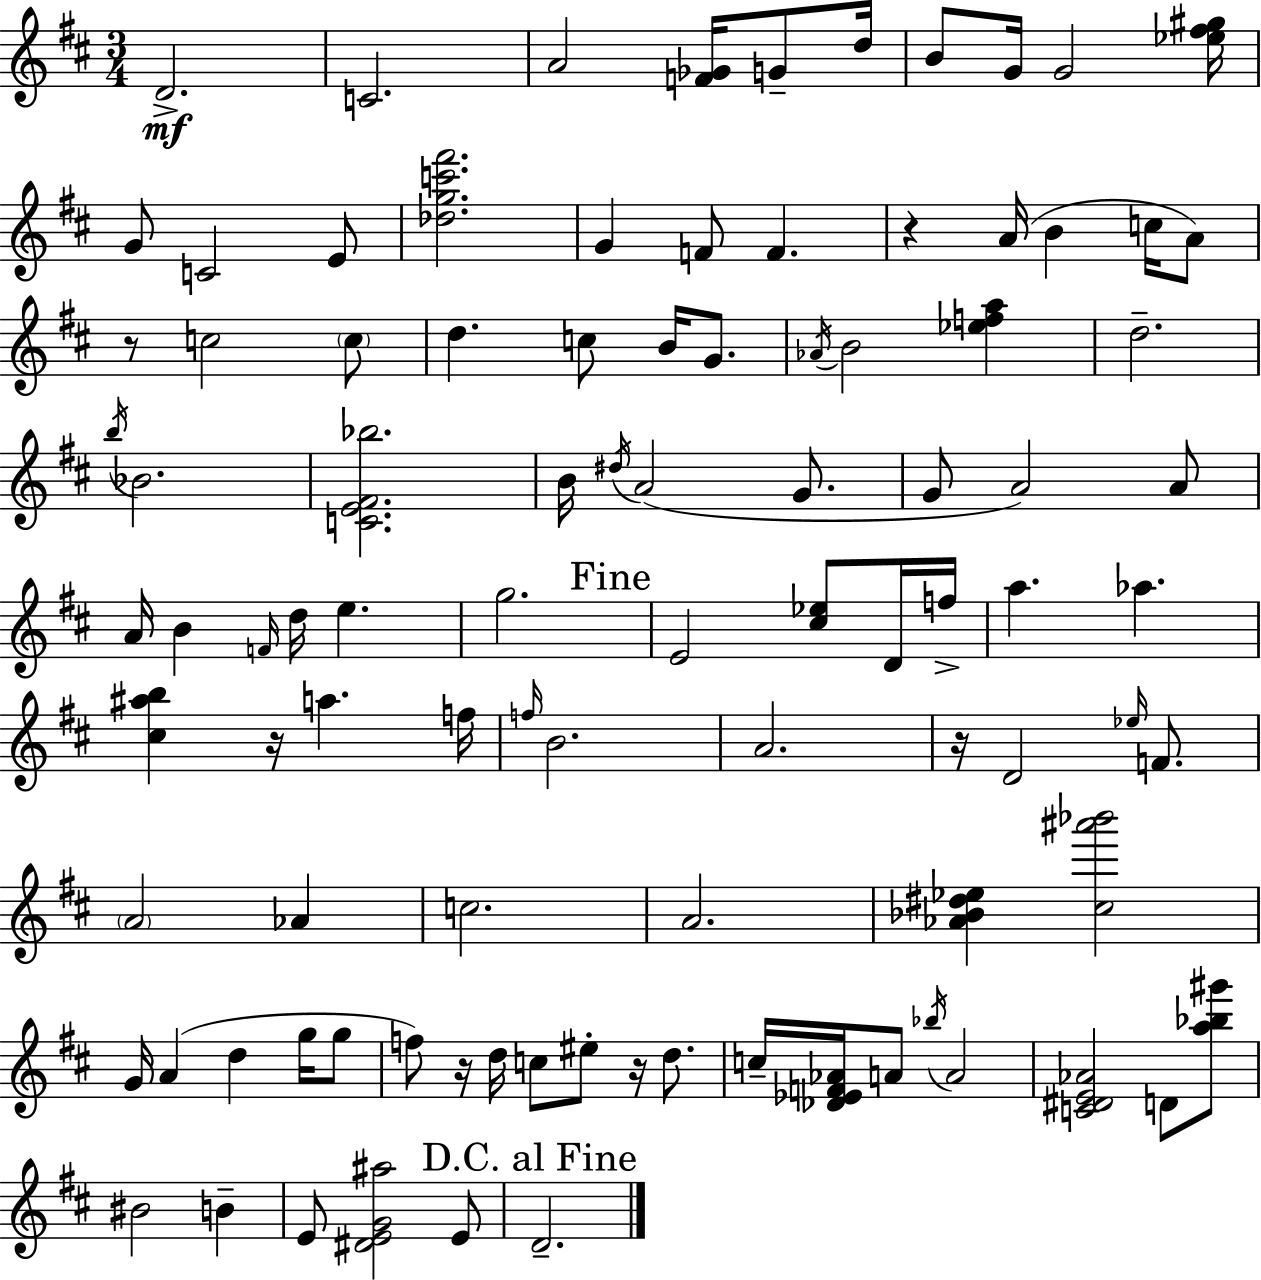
X:1
T:
M:3/4
L:1/8
K:D
!mf!!accent!D6 | =C6 | A4 [=F_G]/2 !tenuto!=G d/2 | B G/2 G4 [_ef^g]/2 |
G =C4 E | [_dg=c'f']6 | G2 =F =F3 | z2 (A/2 B2 =c/2 A) |
z =c4 =c | d3 =c B/2 G3/2 | {/_A/2} B4 [_e=f=a]2 | !tenuto!d6 |
{/b/2} _B6 | [=CEF_b]6 | B/2 {/^d/2} (A4 G3/2 | G A4) A |
A/2 B2 {=F/2} d/2 e3 | g6 "^Fine"| E4 [c_e] D/2 !accent!=f/2 | a3 _a3 |
[c^ab]2 z/2 =a3 =f/2 | {=f/2} B6 | A6 | z/2 D4 {_e/2} =F3/2 |
A4 _A2 | =c6 | A6 | [_A_B^d_e]2 [c^a'_b']4 |
G/2 (A2 d2 g/2 g | =f) z/2 d/2 =c .^e z/2 d3/2 | !tenuto!=c/2 [_D_E=F_A]/2 =A {/_b/2} =A4 | [=C^DE_A]4 =D [=a_b^g'] |
^B4 !tenuto!=B2 | E [^DEG^a]4 E | !tenuto!D6 "^D.C. al Fine"|]